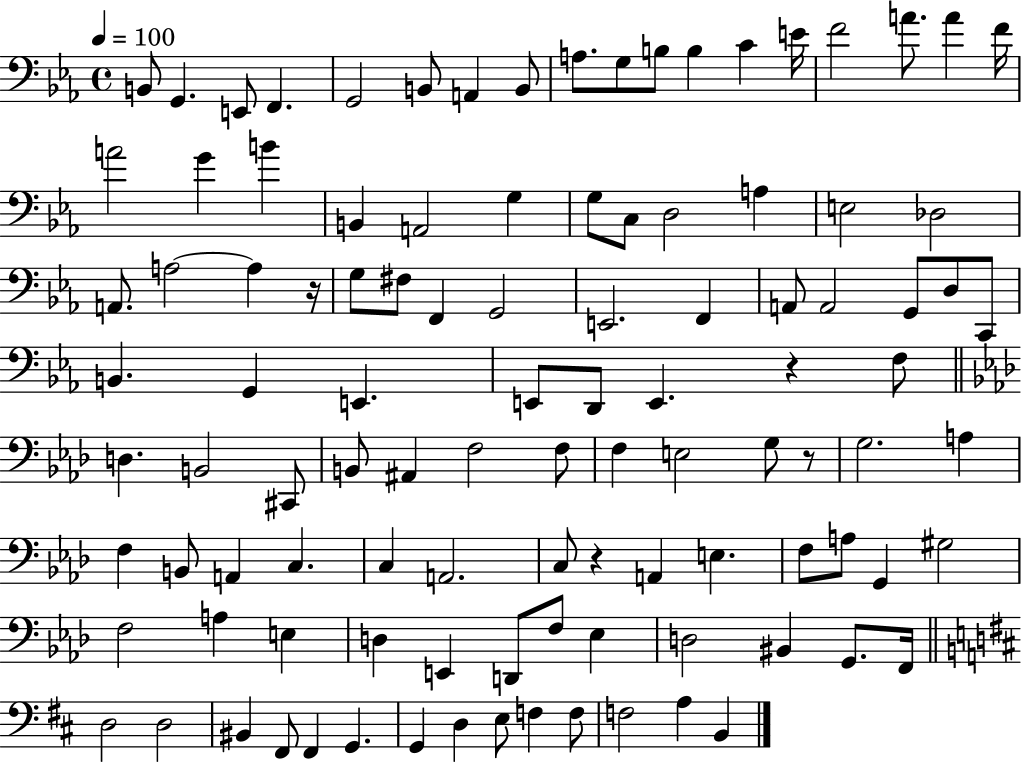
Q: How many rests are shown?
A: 4